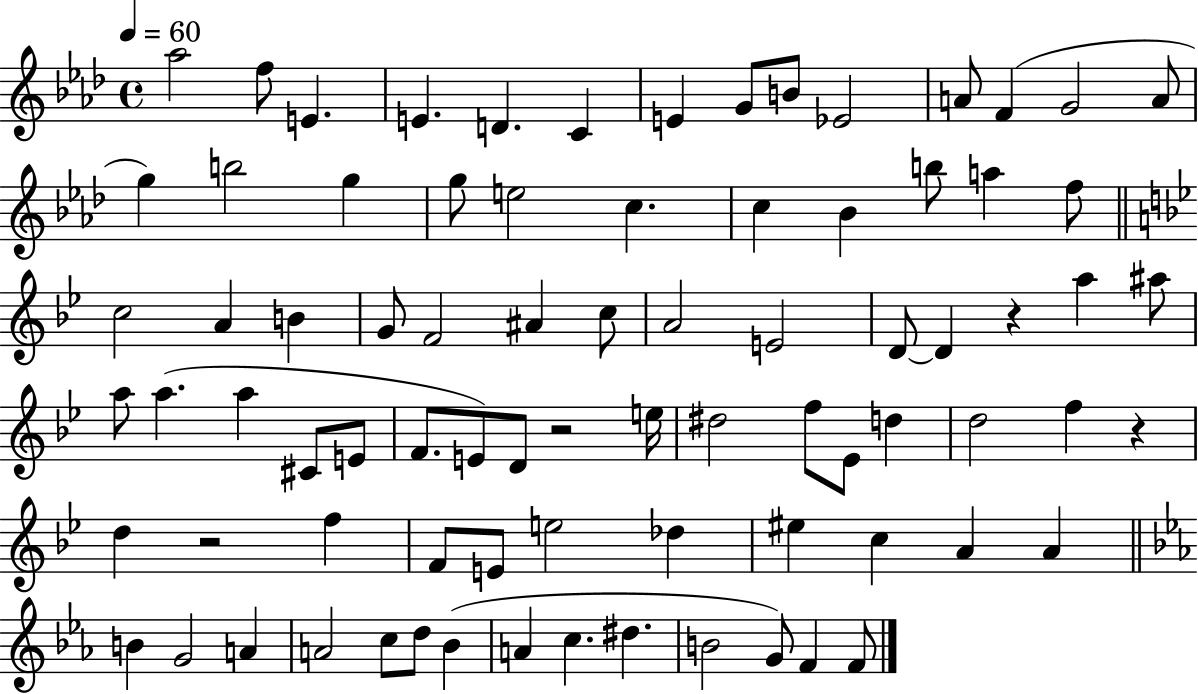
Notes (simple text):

Ab5/h F5/e E4/q. E4/q. D4/q. C4/q E4/q G4/e B4/e Eb4/h A4/e F4/q G4/h A4/e G5/q B5/h G5/q G5/e E5/h C5/q. C5/q Bb4/q B5/e A5/q F5/e C5/h A4/q B4/q G4/e F4/h A#4/q C5/e A4/h E4/h D4/e D4/q R/q A5/q A#5/e A5/e A5/q. A5/q C#4/e E4/e F4/e. E4/e D4/e R/h E5/s D#5/h F5/e Eb4/e D5/q D5/h F5/q R/q D5/q R/h F5/q F4/e E4/e E5/h Db5/q E#5/q C5/q A4/q A4/q B4/q G4/h A4/q A4/h C5/e D5/e Bb4/q A4/q C5/q. D#5/q. B4/h G4/e F4/q F4/e